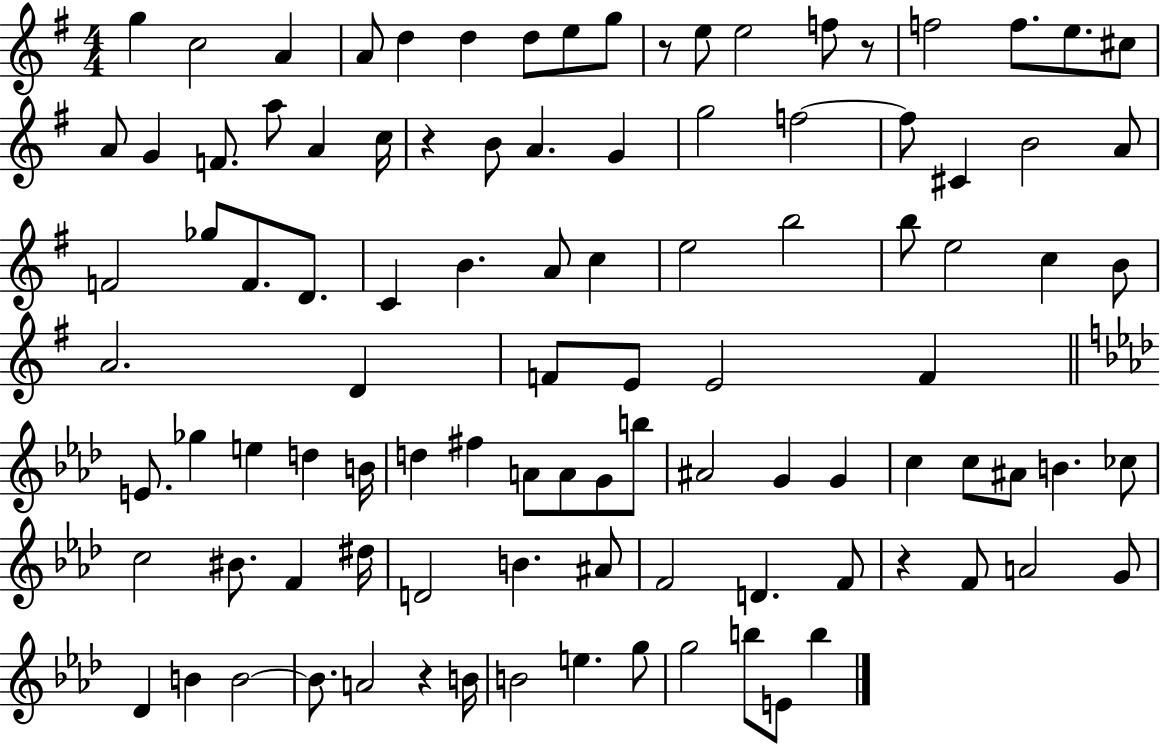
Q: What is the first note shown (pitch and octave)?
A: G5